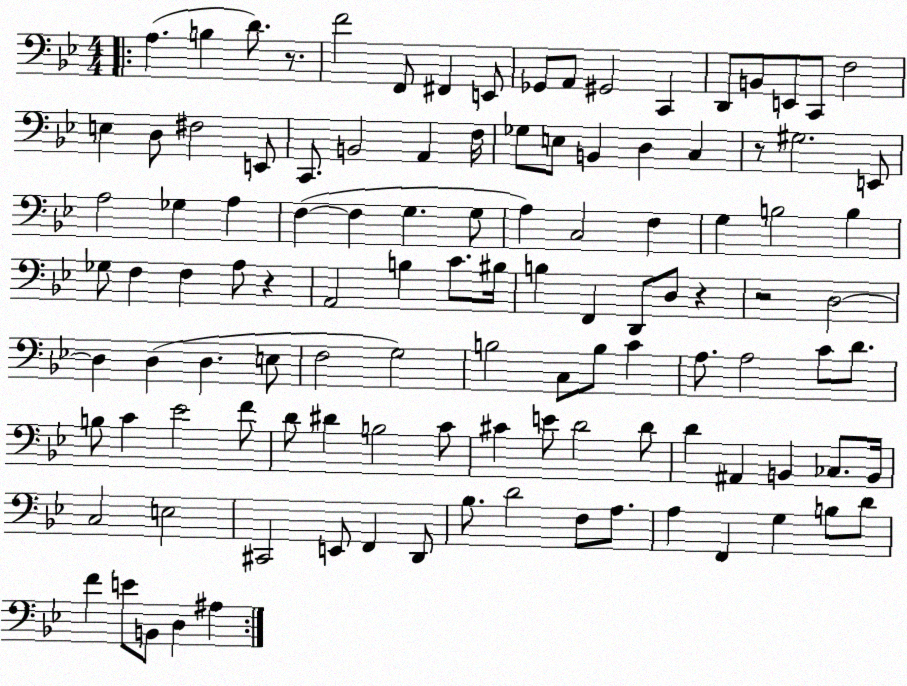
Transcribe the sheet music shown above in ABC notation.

X:1
T:
M:4/4
L:1/8
K:Bb clef=bass
|: (A,3 =B,2 D3/2) z3/2 | F4 F,, ^F,,2 =E,, | _G,, A,, ^G,,4 C,,2 | D,, =B,, =E,, C,, F,4 |
=E,2 D, ^F,4 =E,, | C,,3/2 =B,,4 A,,2 F,/2 | _G, =E, =B,,2 D,2 C,2 | z ^G,6 =E,, |
A,4 _G,2 A,2 | (F,2- F,2 G,3 G, | A,2) C,4 F,2 | G,2 =B,4 =B,2 |
_G, F,2 F,2 A, z2 | A,,4 =B,2 C3/2 ^B,/2 | =B,2 F,,2 D,, D, z2 | z4 D,4- |
D,2 (D,2 D,3 =E, | F,4 G,4) | =B,4 C, =B, C2 | A,3/2 A,4 C D3/2 |
=B, C2 E4 F | D ^D2 =B,4 C | ^C2 =E D4 D | D2 ^A,,2 =B,,2 _C,3/2 =B,,/2 |
C,4 =E,4 | ^C,,4 =E,, F,,2 D,, | B,3/2 D4 F, A,3/2 | A,2 F,,2 G,2 =B, D |
F2 =E =B,, D,2 ^A,2 :|